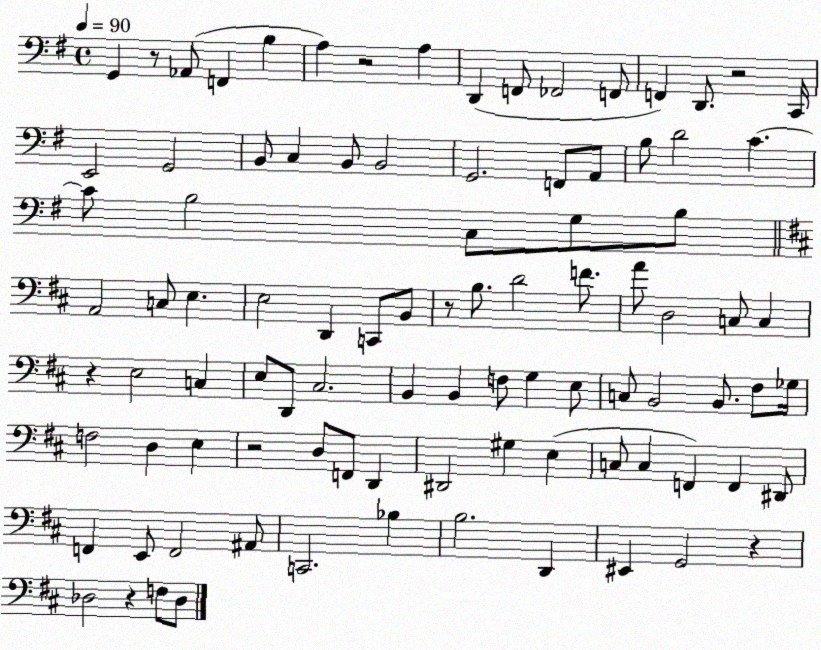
X:1
T:
M:C
L:1/8
Q:1/4=90
K:G clef=bass
G,,2 z (_A,, =F,,2 B,2 | A,2) z4 A,2 | (D,,2 =F,, _F,,4 =F,, | =F,,2) D,,3/2 z4 C,,/2 |
E,,4 G,,4 | B,, C,2 B,, B,,4 | G,,6 =F,, A,, | B, D4 C3- |
C B,4 C, G, B, ||
K:D clef=bass
A,,4 =C, E,3 | E,4 D,,2 =C,, B,, | z B,3/2 D4 =F3/2 | A D,4 =C, =C,2 |
z2 E,4 =C,2 | E, D,, C,6 | B,,2 B,,2 =F, G,2 E, | =C, B,,4 B,,3/2 F, _G,/2 |
=F,4 D,2 E,2 | z4 D, =F,, D,,2 | ^D,,4 ^G,2 (E,2 | =C, =C,2 =F,,2) =F,,2 ^D,, |
=F,,2 E,, =F,,4 ^A,, | =C,,6 _B,2 | B,6 D,,2 | ^E,,2 G,,4 z2 |
_D,4 z2 =F, _D, |]